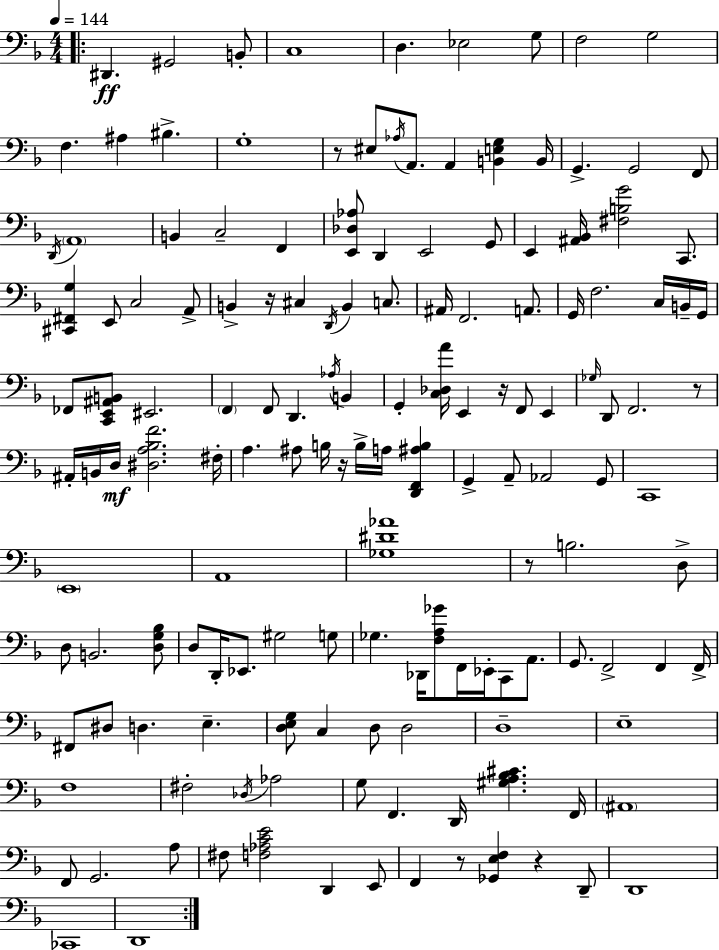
D#2/q. G#2/h B2/e C3/w D3/q. Eb3/h G3/e F3/h G3/h F3/q. A#3/q B#3/q. G3/w R/e E#3/e {Ab3/s} A2/e. A2/q [B2,E3,G3]/q B2/s G2/q. G2/h F2/e {D2/s} A2/w B2/q C3/h F2/q [E2,Db3,Ab3]/e D2/q E2/h G2/e E2/q [A#2,Bb2]/s [F#3,B3,G4]/h C2/e. [C#2,F#2,G3]/q E2/e C3/h A2/e B2/q R/s C#3/q {D2/s} B2/q C3/e. A#2/s F2/h. A2/e. G2/s F3/h. C3/s B2/s G2/s Fb2/e [C2,E2,A#2,B2]/e E#2/h. F2/q F2/e D2/q. {Ab3/s} B2/q G2/q [C3,Db3,A4]/s E2/q R/s F2/e E2/q {Gb3/s} D2/e F2/h. R/e A#2/s B2/s D3/s [D#3,A3,Bb3,F4]/h. F#3/s A3/q. A#3/e B3/s R/s B3/s A3/s [D2,F2,A#3,B3]/q G2/q A2/e Ab2/h G2/e C2/w E2/w A2/w [Gb3,D#4,Ab4]/w R/e B3/h. D3/e D3/e B2/h. [D3,G3,Bb3]/e D3/e D2/s Eb2/e. G#3/h G3/e Gb3/q. Db2/s [F3,A3,Gb4]/e F2/s Eb2/s C2/e A2/e. G2/e. F2/h F2/q F2/s F#2/e D#3/e D3/q. E3/q. [D3,E3,G3]/e C3/q D3/e D3/h D3/w E3/w F3/w F#3/h {Db3/s} Ab3/h G3/e F2/q. D2/s [G#3,A3,Bb3,C#4]/q. F2/s A#2/w F2/e G2/h. A3/e F#3/e [F3,Ab3,C4,E4]/h D2/q E2/e F2/q R/e [Gb2,E3,F3]/q R/q D2/e D2/w Cb2/w D2/w